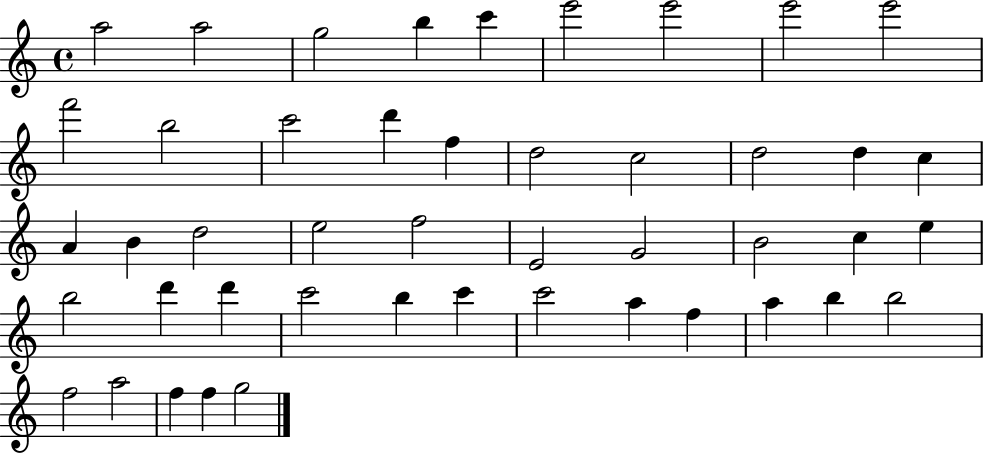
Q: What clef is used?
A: treble